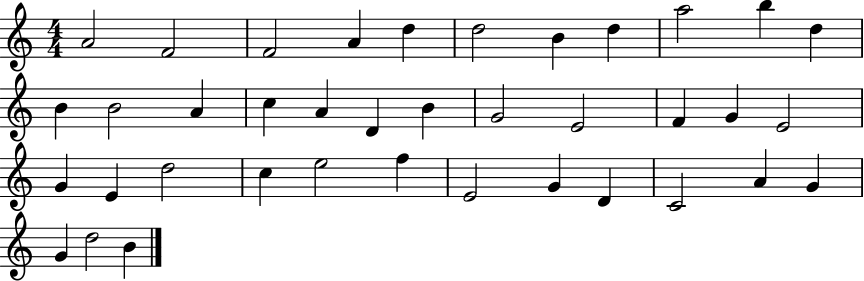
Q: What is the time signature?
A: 4/4